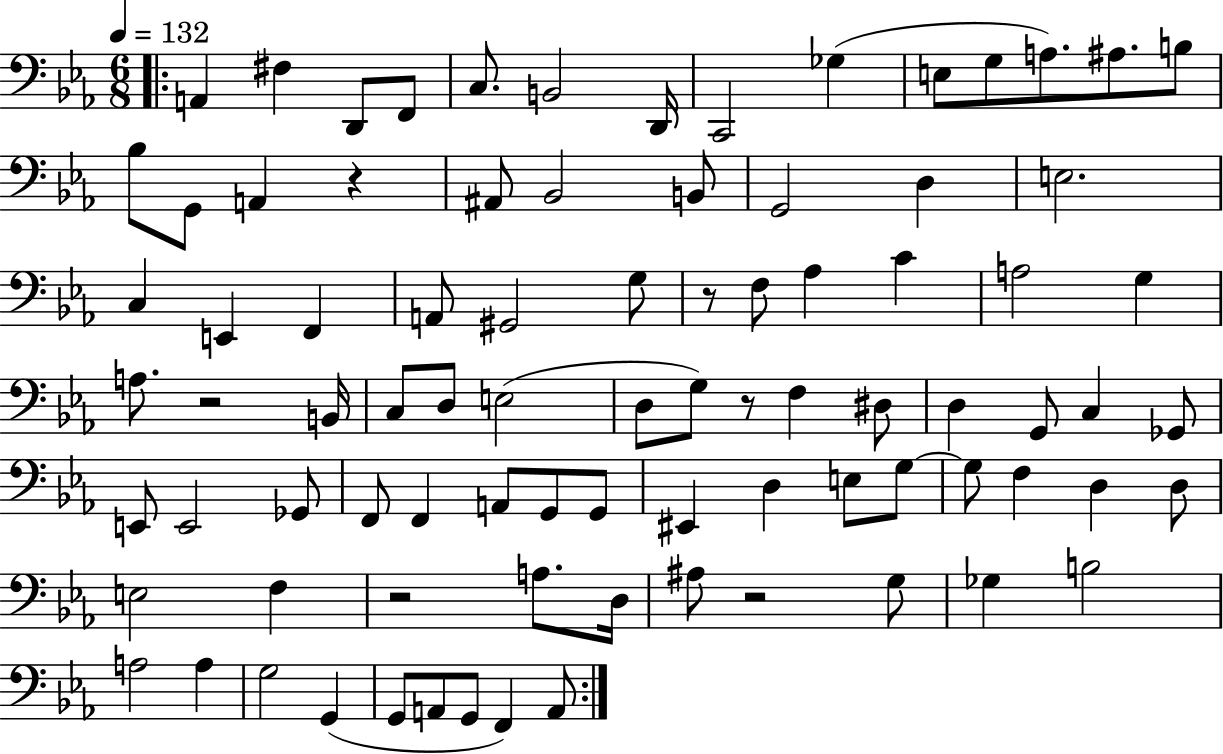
{
  \clef bass
  \numericTimeSignature
  \time 6/8
  \key ees \major
  \tempo 4 = 132
  \repeat volta 2 { \bar ".|:" a,4 fis4 d,8 f,8 | c8. b,2 d,16 | c,2 ges4( | e8 g8 a8.) ais8. b8 | \break bes8 g,8 a,4 r4 | ais,8 bes,2 b,8 | g,2 d4 | e2. | \break c4 e,4 f,4 | a,8 gis,2 g8 | r8 f8 aes4 c'4 | a2 g4 | \break a8. r2 b,16 | c8 d8 e2( | d8 g8) r8 f4 dis8 | d4 g,8 c4 ges,8 | \break e,8 e,2 ges,8 | f,8 f,4 a,8 g,8 g,8 | eis,4 d4 e8 g8~ | g8 f4 d4 d8 | \break e2 f4 | r2 a8. d16 | ais8 r2 g8 | ges4 b2 | \break a2 a4 | g2 g,4( | g,8 a,8 g,8 f,4) a,8 | }
}